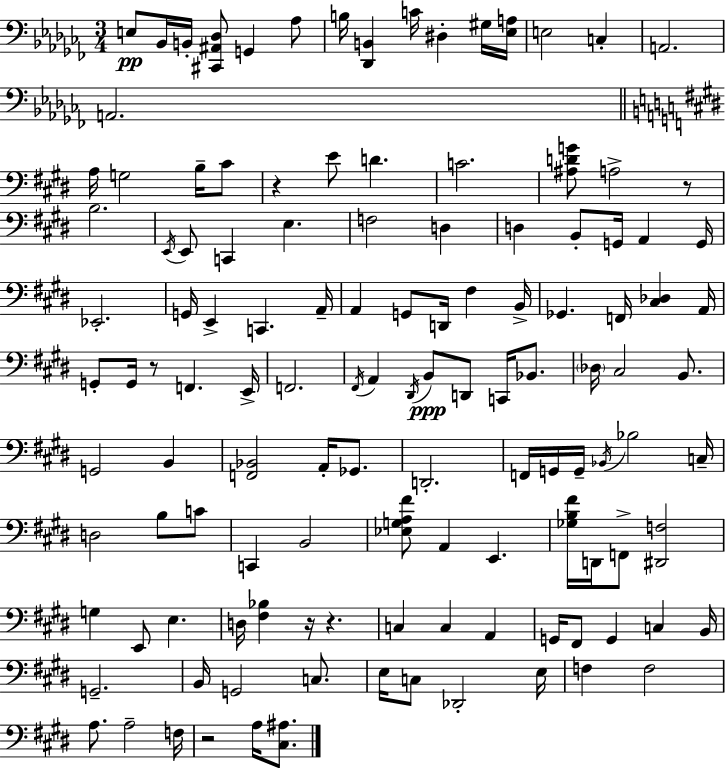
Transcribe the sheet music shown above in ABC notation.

X:1
T:
M:3/4
L:1/8
K:Abm clef=bass
!pp!=E, B,,/2 .=B,,/2 [^C,,^A,,D,] =G,,2 _A, | =B,/2 [D,,=B,,]2 =C/2 .^D,2 ^G,/2 [E,=A,]/2 | =E,4 .=C,2 | =A,,6 |
=A,,6 ||
K:E clef=bass
A,/2 =G,4 !tenuto!B,/2 C | z2 E =D3 | =C6 | [^A,=D=G] !accent!=A,4 z |
B,6 | {/E,,/2} E,, =C,,2 E,3 | =F,4 =D,2 | =D,2 .B,, =G,,/2 A,,2 =G,,/2 |
._E,,6 | =G,,/2 !accent!E,,2 =C,,3 !tenuto!A,,/2 | A,,2 =G,, =D,,/2 F,2 !accent!B,,/2 | _G,,3 =F,,/2 [C,_D,]2 A,,/2 |
.=G,, =G,,/2 z =F,,3 !accent!E,,/2 | =F,,6 | {/F,,/2} A,,2 {/D,,/2} !ppp!B,, =D,, =C,,/2 _B,,3/2 | _D,/2 C,4 B,,3/2 |
=G,,4 B,,2 | [=F,,_B,,]4 .A,,/2 _G,,3/2 | .=D,,6 | =F,,/2 =G,,/2 !tenuto!=G,,/2 {/_B,,/2} _B,4 !tenuto!=C,/2 |
=D,4 B, =C | =C,,2 B,,4 | [_E,=G,A,F] A,,2 =E,,3 | [_G,B,F]/2 =D,,/2 !accent!=F,, [^D,,=F,]4 |
=G,2 E,, E,3 | =D,/2 [F,_B,]2 z/2 z3 | =C,2 =C,2 A,,2 | =G,,/2 F,, =G,,2 =C,2 B,,/2 |
!tenuto!=G,,6 | B,,/2 =G,,4 =C,3/2 | E,/2 =C, ._D,,4 E,/2 | =F,2 =F,4 |
A,3/2 !tenuto!A,4 =F,/2 | z4 A,/2 [C,^A,]3/2 |]